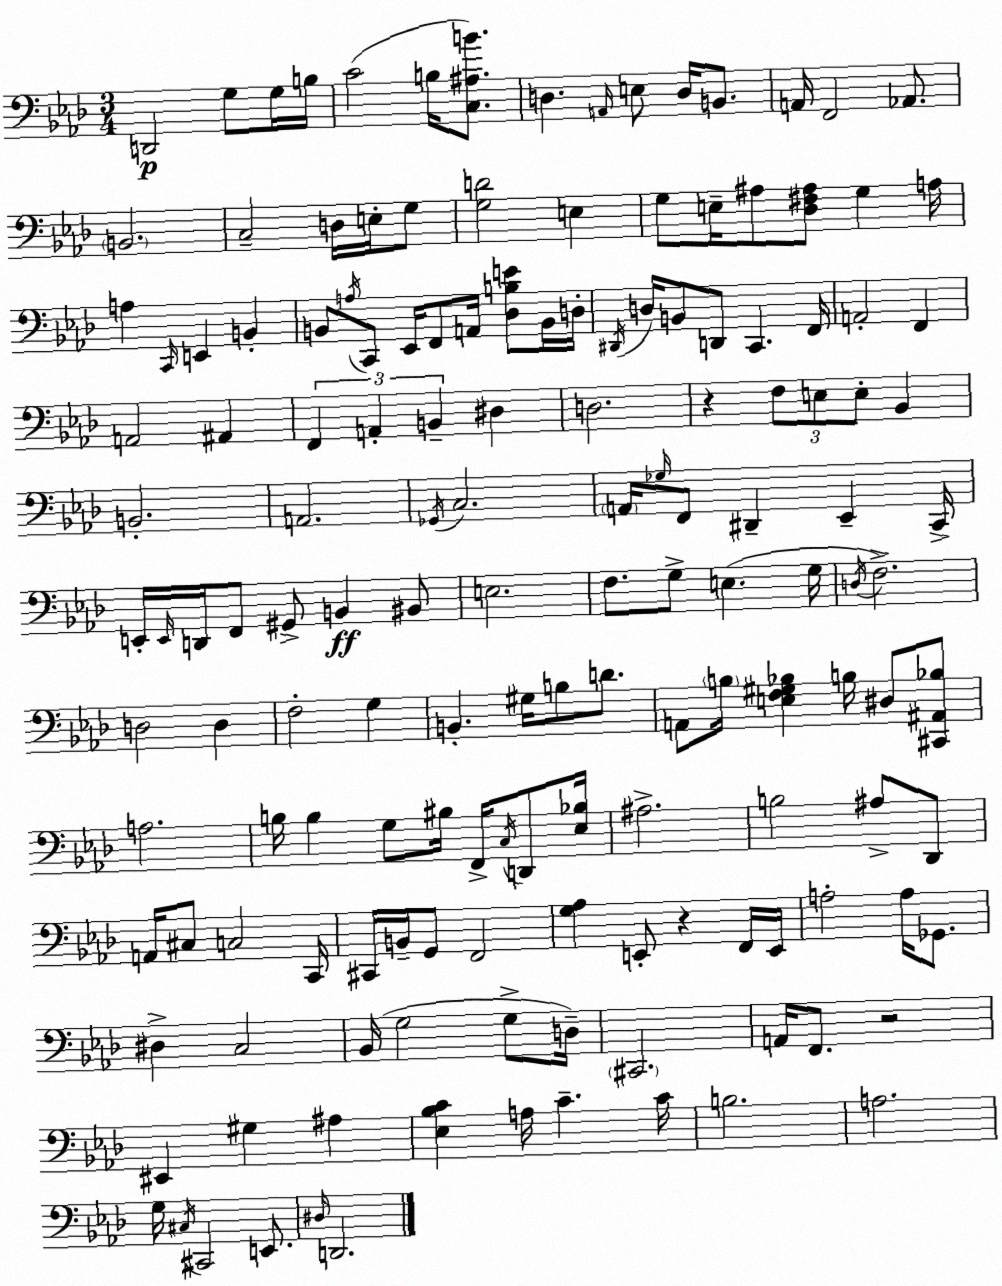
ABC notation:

X:1
T:
M:3/4
L:1/8
K:Fm clef=bass
!p!=D,,4 G, G,/2 =B,/2 | (C4 =B,/2 [C,^A,=B]3/2) | =D,3 {=A,,/2} =E, =D,/2 =B,,3/2 | =A,,/2 F,,4 _A,,3/2 |
=B,,6 | !tenuto!C,4 =D,/2 .=E,/2 G, | [G,=D]4 =E,2 | G, !tenuto!=E,/2 ^A, [D,^F,^A,] G,2 =A,/2 |
=A,2 {C,,/2} =E,,2 .=B,,2 | =B,, {/=A,/2} C,, E,,/2 F,, =A,,/2 [D,=B,=E] =B,,/2 .=D,/2 | {/^D,,/2} =D,/2 =B,, =D,, C,,3 F,,/2 | .=A,,4 F,,2 |
=A,,4 ^A,,2 | (3F,,2 .=A,,2 !tenuto!=B,,2 ^D,2 | =D,6 | z2 (3F, =E, .=E, B,,2 |
.=B,,6 | =A,,6 | {/_G,,/2} C,6 | =A,,/2 {_G,/2} F,, !tenuto!^D,,2 !tenuto!E,,2 !accent!C,,/2 |
.=E,,/2 {=E,,/2} =D,,/2 F,, !accent!^G,, !ff!=B,,2 ^B,, | =E,6 | F,3/2 !accent!G, (=E,3 G,/2 | {/=D,/2} !accent!F,6) |
=D,4 =D,2 | .F,4 G,2 | .=B,,3 ^G,/2 =B, =D3/2 | =A,, =B,/2 [=E,F,^G,_B,]2 =B,/2 ^D, [^C,,^A,,_B,] |
=A,6 | =B,/2 =B,2 G, ^B,/2 !accent!F,,/2 {/C,/2} =D,, [E,_B,]/2 | !accent!^A,6 | =B,4 !accent!^A, D,, |
=A,,/2 ^C, =C,4 =C,,/2 | ^C,,/2 !tenuto!=B,,/2 G,, F,,4 | [G,A,]2 .=E,, z2 F,,/2 =E,,/2 | .=A,4 =A,/2 _G,,3/2 |
!accent!^D,2 C,4 | (B,,/2 G,4 !accent!G, !tenuto!=D,/2) | ^C,,6 | =A,,/2 F,,3/2 z4 |
^E,,2 ^G,2 ^A,2 | [E,B,C]2 =A,/2 !tenuto!C3 C/2 | =B,6 | =A,6 |
G,/2 {/^C,/2} ^C,,4 =E,,3/2 | {^D,/2} =D,,6 |]